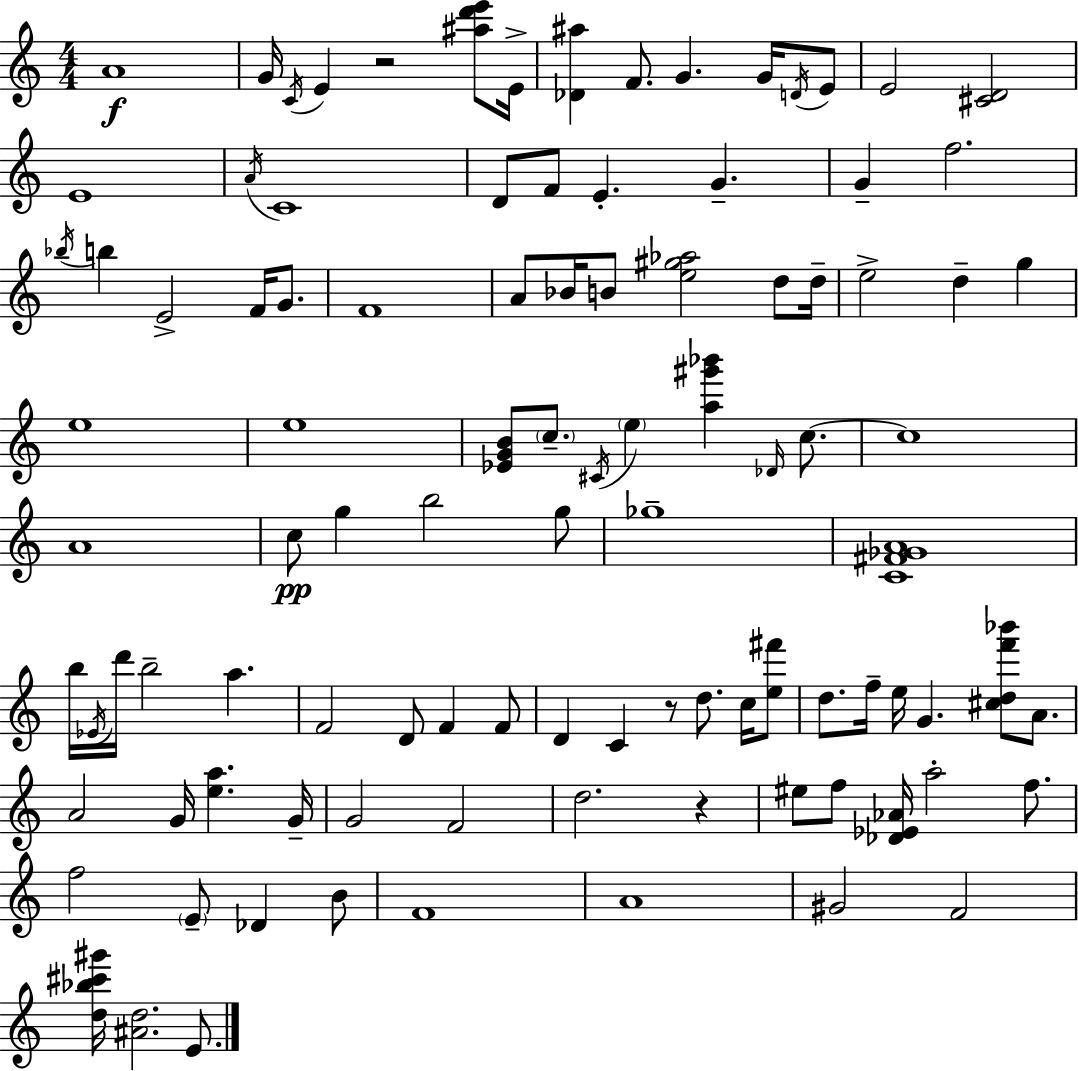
X:1
T:
M:4/4
L:1/8
K:C
!f!A8 | G/2 {/C/2} E2 z4 [^ad'e'] !accent!E/2 | [_D^a]2 F3/2 G3 G/2 {/=D/2} E | E4 [^CD]4 |
E8 | {/A/2} C8 | D F .E3 !tenuto!G3 | !tenuto!G2 f6 |
{/_b/2} =b2 !accent!E4 F/2 G3/2 | F8 | A _B/2 =B [e^g_a]4 d !tenuto!d/2 | !accent!e4 !tenuto!d2 g2 |
e8 | e8 | [_EGB] !tenuto!c3/2 {/^C/2} =e2 [a^g'_b']2 {_D/2} =c3/2- | c8 |
A8 | !pp!c g2 b4 g | !tenuto!_g8 | [C^F_GA]8 |
b/2 {/_E/2} d'/2 !tenuto!b4 a3 | F4 D F2 F | D2 C2 z d3/2 c/2 [e^f'] | d3/2 !tenuto!f/2 e/2 G3 [^cdf'_b'] A3/2 |
A4 G/2 [ea]3 !tenuto!G/2 | G4 F4 | d6 z2 | ^e f [_D_E_A]/2 .=a4 f3/2 |
f4 !tenuto!E _D2 B | F8 | A8 | ^G4 F4 |
[d_b^c'^g']/2 [^Ad]6 E3/2 |]